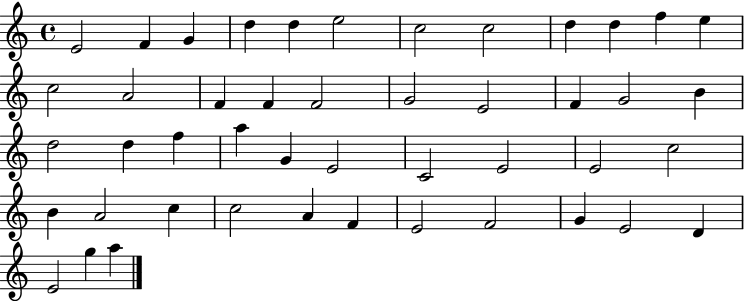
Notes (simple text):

E4/h F4/q G4/q D5/q D5/q E5/h C5/h C5/h D5/q D5/q F5/q E5/q C5/h A4/h F4/q F4/q F4/h G4/h E4/h F4/q G4/h B4/q D5/h D5/q F5/q A5/q G4/q E4/h C4/h E4/h E4/h C5/h B4/q A4/h C5/q C5/h A4/q F4/q E4/h F4/h G4/q E4/h D4/q E4/h G5/q A5/q